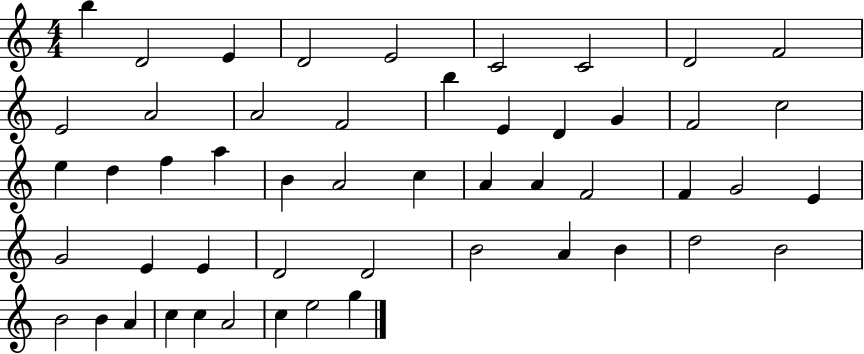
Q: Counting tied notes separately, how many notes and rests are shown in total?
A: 51